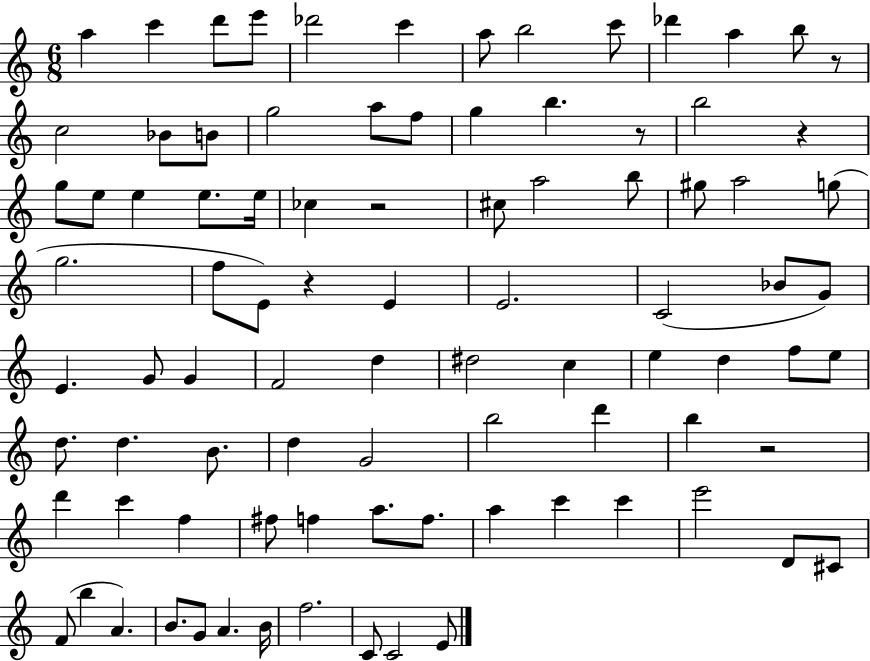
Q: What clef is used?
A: treble